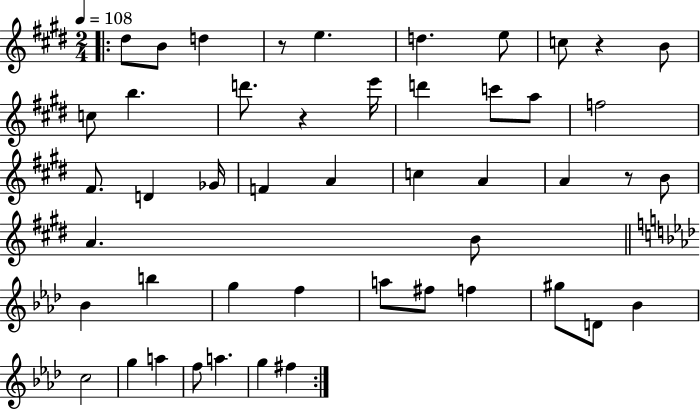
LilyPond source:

{
  \clef treble
  \numericTimeSignature
  \time 2/4
  \key e \major
  \tempo 4 = 108
  \repeat volta 2 { \bar ".|:" dis''8 b'8 d''4 | r8 e''4. | d''4. e''8 | c''8 r4 b'8 | \break c''8 b''4. | d'''8. r4 e'''16 | d'''4 c'''8 a''8 | f''2 | \break fis'8. d'4 ges'16 | f'4 a'4 | c''4 a'4 | a'4 r8 b'8 | \break a'4. b'8 | \bar "||" \break \key f \minor bes'4 b''4 | g''4 f''4 | a''8 fis''8 f''4 | gis''8 d'8 bes'4 | \break c''2 | g''4 a''4 | f''8 a''4. | g''4 fis''4 | \break }
}